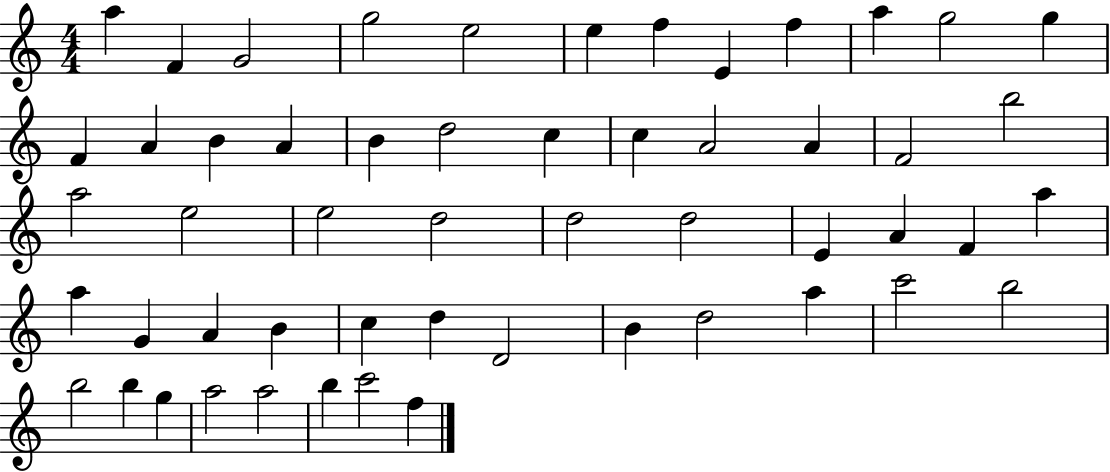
{
  \clef treble
  \numericTimeSignature
  \time 4/4
  \key c \major
  a''4 f'4 g'2 | g''2 e''2 | e''4 f''4 e'4 f''4 | a''4 g''2 g''4 | \break f'4 a'4 b'4 a'4 | b'4 d''2 c''4 | c''4 a'2 a'4 | f'2 b''2 | \break a''2 e''2 | e''2 d''2 | d''2 d''2 | e'4 a'4 f'4 a''4 | \break a''4 g'4 a'4 b'4 | c''4 d''4 d'2 | b'4 d''2 a''4 | c'''2 b''2 | \break b''2 b''4 g''4 | a''2 a''2 | b''4 c'''2 f''4 | \bar "|."
}